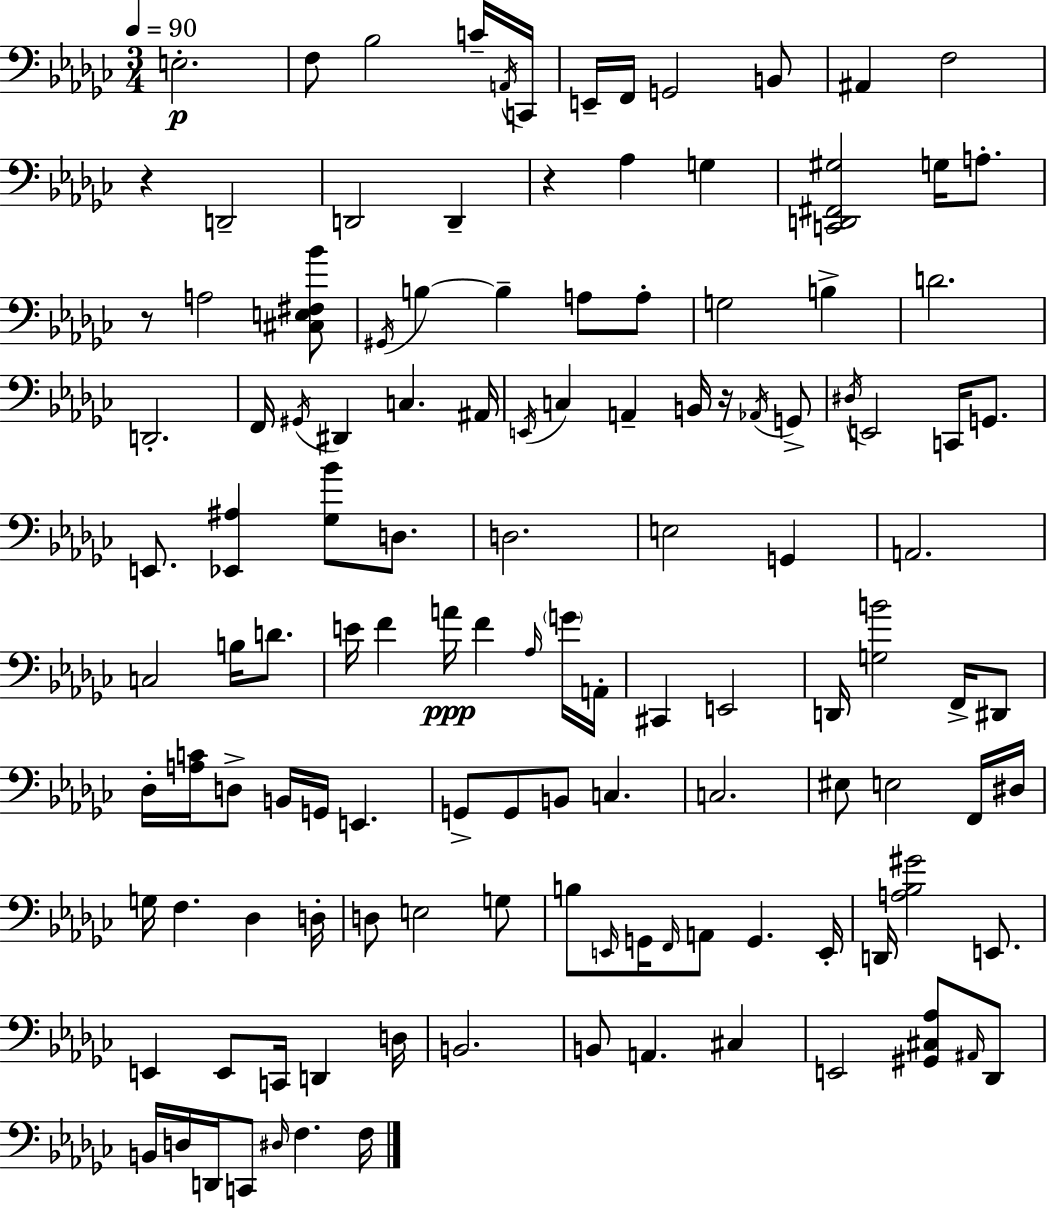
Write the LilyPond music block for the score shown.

{
  \clef bass
  \numericTimeSignature
  \time 3/4
  \key ees \minor
  \tempo 4 = 90
  e2.-.\p | f8 bes2 c'16-- \acciaccatura { a,16 } c,16 | e,16-- f,16 g,2 b,8 | ais,4 f2 | \break r4 d,2-- | d,2 d,4-- | r4 aes4 g4 | <c, d, fis, gis>2 g16 a8.-. | \break r8 a2 <cis e fis bes'>8 | \acciaccatura { gis,16 } b4~ b4-- a8 a8-. | g2 b4-> | d'2. | \break d,2.-. | f,16 \acciaccatura { gis,16 } dis,4 c4. ais,16 | \acciaccatura { e,16 } c4 a,4-- b,16 r16 \acciaccatura { aes,16 } g,8-> | \acciaccatura { dis16 } e,2 c,16 g,8. | \break e,8. <ees, ais>4 <ges bes'>8 d8. | d2. | e2 g,4 | a,2. | \break c2 b16 d'8. | e'16 f'4 a'16\ppp f'4 \grace { aes16 } \parenthesize g'16 a,16-. | cis,4 e,2 | d,16 <g b'>2 f,16-> dis,8 | \break des16-. <a c'>16 d8-> b,16 g,16 e,4. | g,8-> g,8 b,8 c4. | c2. | eis8 e2 f,16 dis16 | \break g16 f4. des4 d16-. | d8 e2 g8 | b8 \grace { e,16 } g,16 \grace { f,16 } a,8 g,4. e,16-. | d,16 <a bes gis'>2 e,8. | \break e,4 e,8 c,16 d,4 d16 | b,2. | b,8 a,4. cis4 | e,2 <gis, cis aes>8 \grace { ais,16 } des,8 | \break b,16 d16 d,16 c,8 \grace { dis16 } f4. f16 | \bar "|."
}